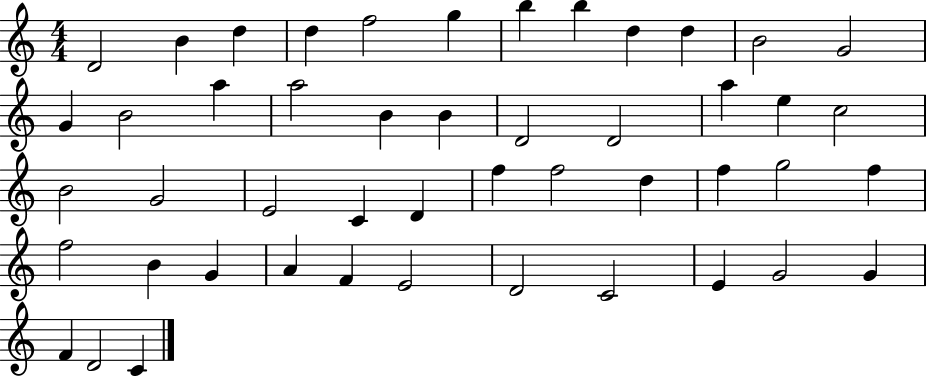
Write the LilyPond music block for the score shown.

{
  \clef treble
  \numericTimeSignature
  \time 4/4
  \key c \major
  d'2 b'4 d''4 | d''4 f''2 g''4 | b''4 b''4 d''4 d''4 | b'2 g'2 | \break g'4 b'2 a''4 | a''2 b'4 b'4 | d'2 d'2 | a''4 e''4 c''2 | \break b'2 g'2 | e'2 c'4 d'4 | f''4 f''2 d''4 | f''4 g''2 f''4 | \break f''2 b'4 g'4 | a'4 f'4 e'2 | d'2 c'2 | e'4 g'2 g'4 | \break f'4 d'2 c'4 | \bar "|."
}